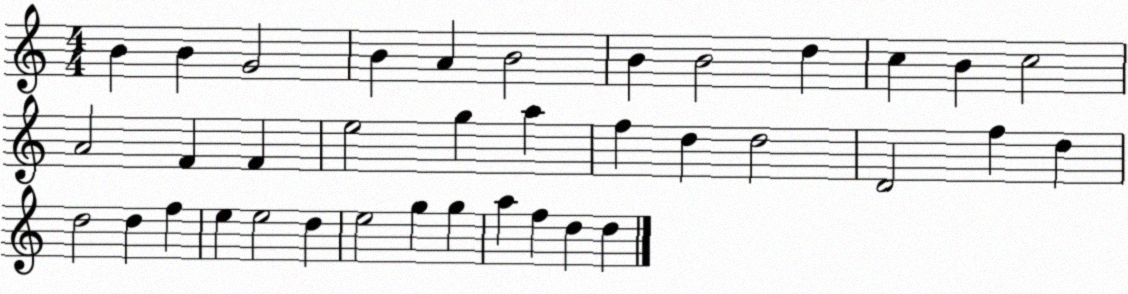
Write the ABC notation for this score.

X:1
T:
M:4/4
L:1/8
K:C
B2 B2 G4 | B2 A2 B4 | B2 B4 d2 | c2 B2 c4 |
A4 F2 F2 | e4 g2 a2 | f2 d2 d4 | D4 f2 d2 |
d4 d2 f2 | e2 e4 d2 | e4 g2 g2 | a2 f2 d2 d2 |]